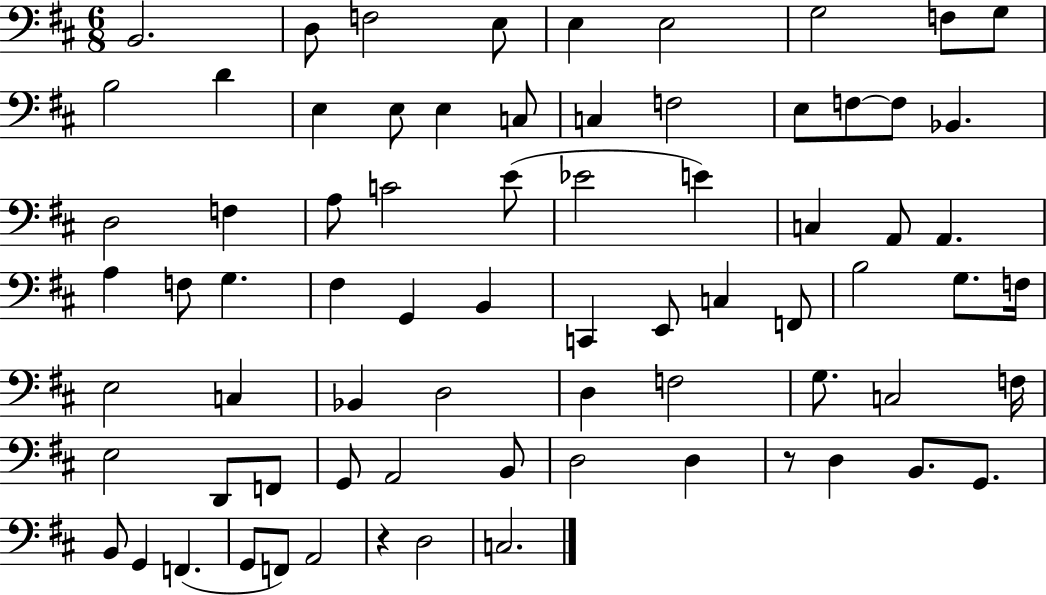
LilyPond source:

{
  \clef bass
  \numericTimeSignature
  \time 6/8
  \key d \major
  b,2. | d8 f2 e8 | e4 e2 | g2 f8 g8 | \break b2 d'4 | e4 e8 e4 c8 | c4 f2 | e8 f8~ f8 bes,4. | \break d2 f4 | a8 c'2 e'8( | ees'2 e'4) | c4 a,8 a,4. | \break a4 f8 g4. | fis4 g,4 b,4 | c,4 e,8 c4 f,8 | b2 g8. f16 | \break e2 c4 | bes,4 d2 | d4 f2 | g8. c2 f16 | \break e2 d,8 f,8 | g,8 a,2 b,8 | d2 d4 | r8 d4 b,8. g,8. | \break b,8 g,4 f,4.( | g,8 f,8) a,2 | r4 d2 | c2. | \break \bar "|."
}